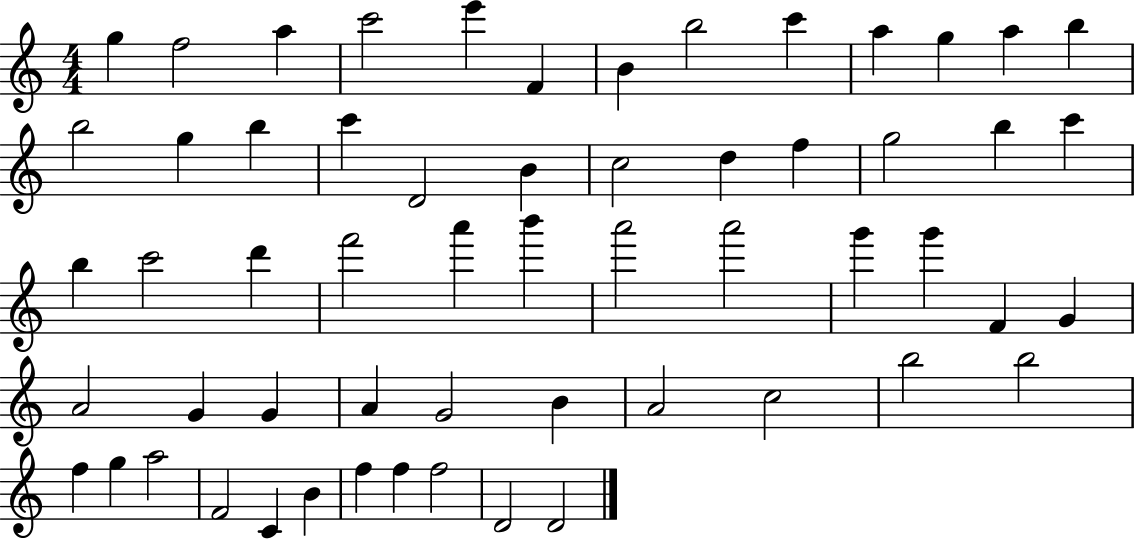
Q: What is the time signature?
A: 4/4